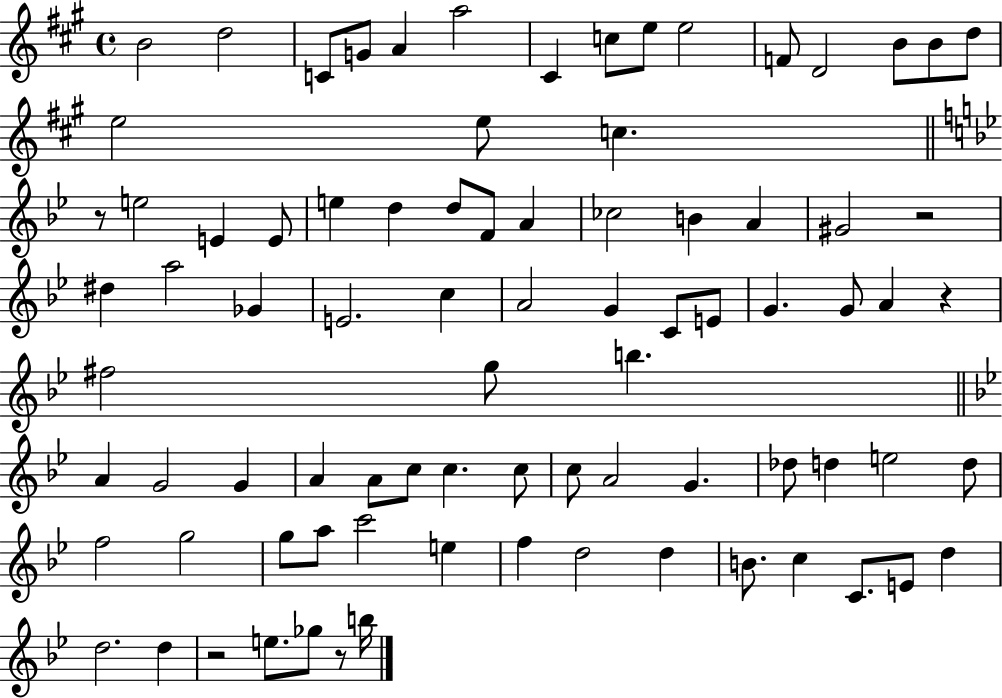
B4/h D5/h C4/e G4/e A4/q A5/h C#4/q C5/e E5/e E5/h F4/e D4/h B4/e B4/e D5/e E5/h E5/e C5/q. R/e E5/h E4/q E4/e E5/q D5/q D5/e F4/e A4/q Cb5/h B4/q A4/q G#4/h R/h D#5/q A5/h Gb4/q E4/h. C5/q A4/h G4/q C4/e E4/e G4/q. G4/e A4/q R/q F#5/h G5/e B5/q. A4/q G4/h G4/q A4/q A4/e C5/e C5/q. C5/e C5/e A4/h G4/q. Db5/e D5/q E5/h D5/e F5/h G5/h G5/e A5/e C6/h E5/q F5/q D5/h D5/q B4/e. C5/q C4/e. E4/e D5/q D5/h. D5/q R/h E5/e. Gb5/e R/e B5/s